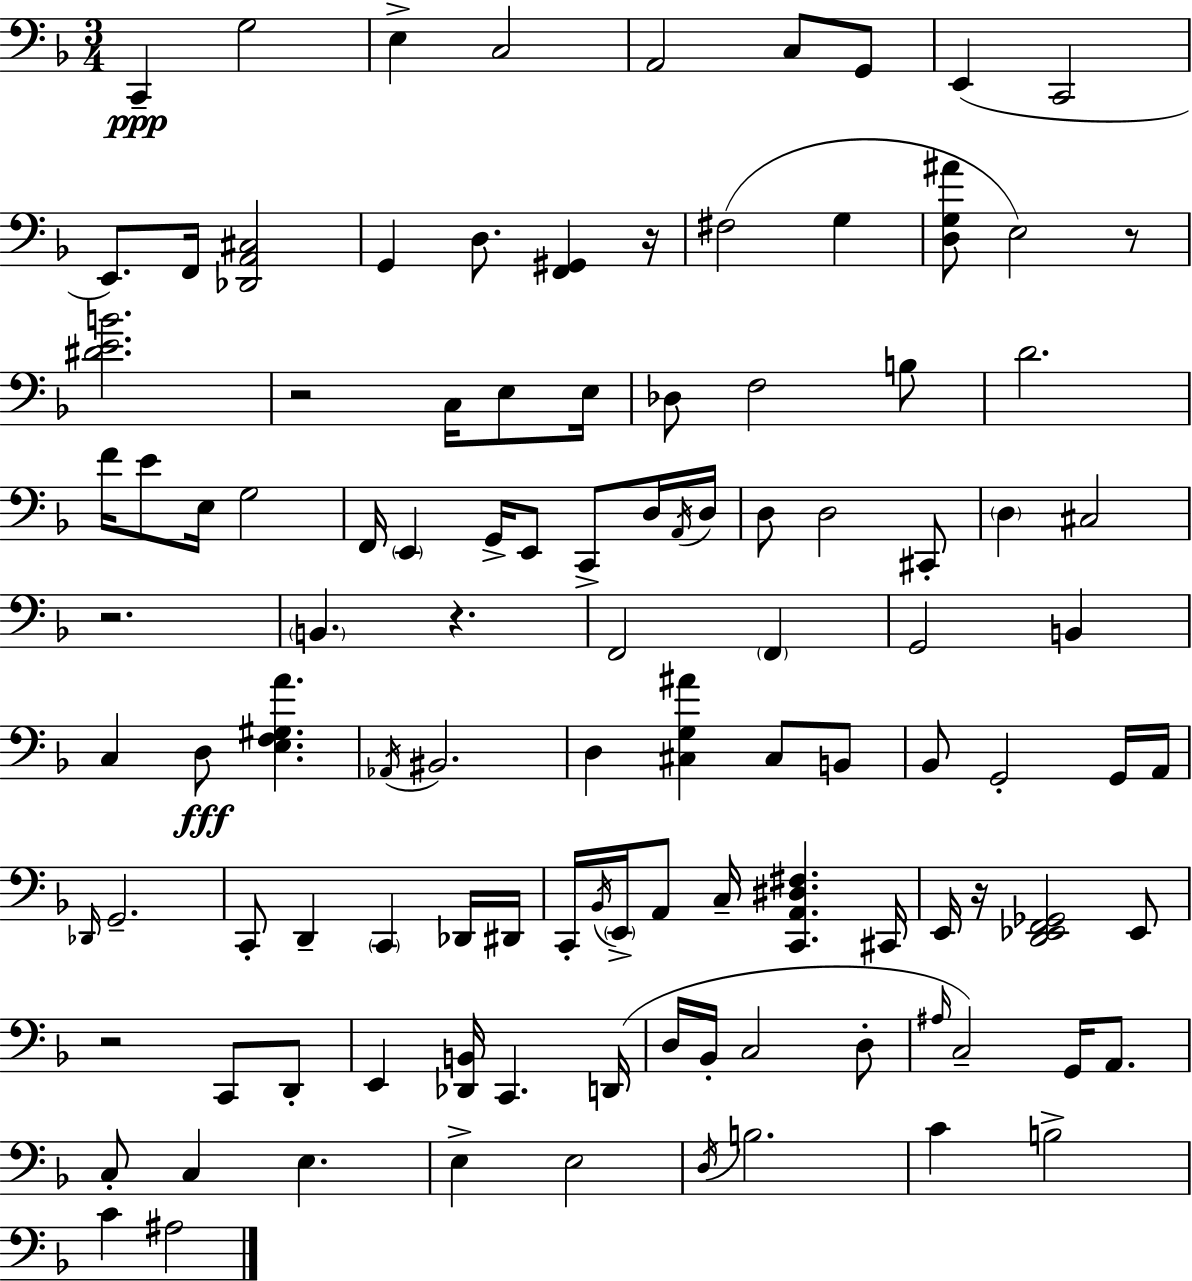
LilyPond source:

{
  \clef bass
  \numericTimeSignature
  \time 3/4
  \key f \major
  c,4--\ppp g2 | e4-> c2 | a,2 c8 g,8 | e,4( c,2 | \break e,8.) f,16 <des, a, cis>2 | g,4 d8. <f, gis,>4 r16 | fis2( g4 | <d g ais'>8 e2) r8 | \break <dis' e' b'>2. | r2 c16 e8 e16 | des8 f2 b8 | d'2. | \break f'16 e'8 e16 g2 | f,16 \parenthesize e,4 g,16-> e,8 c,8-> d16 \acciaccatura { a,16 } d16 | d8 d2 cis,8-. | \parenthesize d4 cis2 | \break r2. | \parenthesize b,4. r4. | f,2 \parenthesize f,4 | g,2 b,4 | \break c4 d8\fff <e f gis a'>4. | \acciaccatura { aes,16 } bis,2. | d4 <cis g ais'>4 cis8 b,8 | bes,8 g,2-. g,16 a,16 | \break \grace { des,16 } g,2.-- | c,8-. d,4-- \parenthesize c,4 des,16 dis,16 | c,16-. \acciaccatura { bes,16 } \parenthesize e,16-> a,8 c16-- <c, a, dis fis>4. cis,16 | e,16 r16 <d, ees, f, ges,>2 ees,8 | \break r2 c,8 d,8-. | e,4 <des, b,>16 c,4. d,16( | d16 bes,16-. c2 d8-. | \grace { ais16 }) c2-- g,16 a,8. | \break c8-. c4 e4. | e4-> e2 | \acciaccatura { d16 } b2. | c'4 b2-> | \break c'4 ais2 | \bar "|."
}